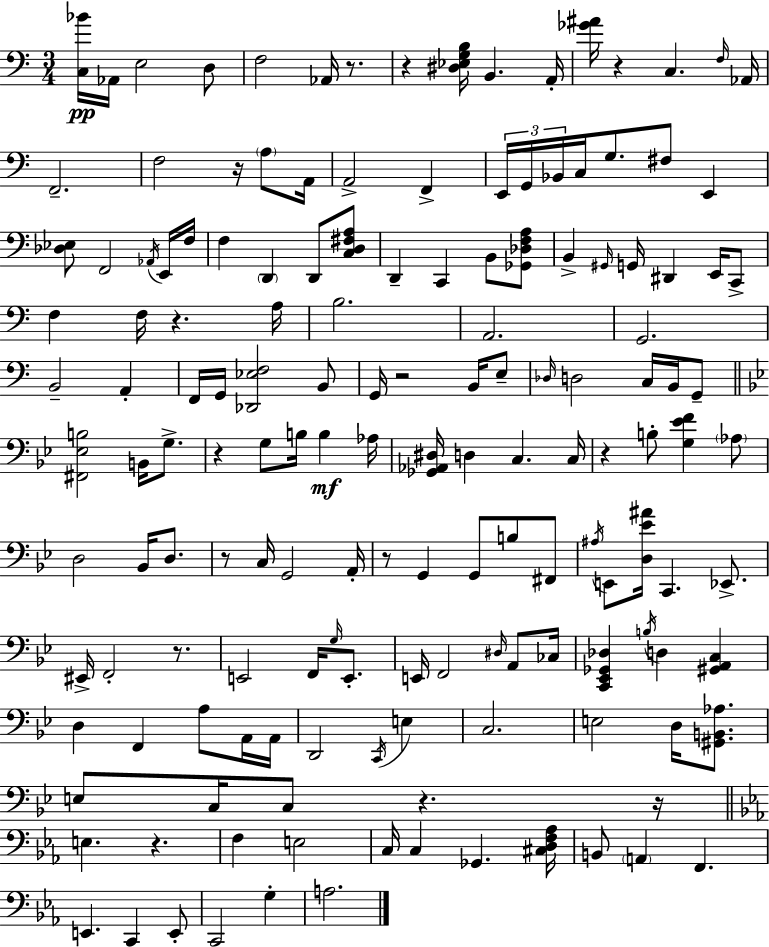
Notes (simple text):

[C3,Bb4]/s Ab2/s E3/h D3/e F3/h Ab2/s R/e. R/q [D#3,Eb3,G3,B3]/s B2/q. A2/s [Gb4,A#4]/s R/q C3/q. {F3/s} Ab2/s F2/h. F3/h R/s A3/e A2/s A2/h F2/q 3(E2/s G2/s Bb2/s) C3/s G3/e. F#3/e E2/q [Db3,Eb3]/e F2/h {Ab2/s} E2/s F3/s F3/q D2/q D2/e [C3,D3,F#3,A3]/e D2/q C2/q B2/e [Gb2,Db3,F3,A3]/e B2/q {G#2/s} G2/s D#2/q E2/s C2/e F3/q F3/s R/q. A3/s B3/h. A2/h. G2/h. B2/h A2/q F2/s G2/s [Db2,Eb3,F3]/h B2/e G2/s R/h B2/s E3/e {Db3/s} D3/h C3/s B2/s G2/e [F#2,Eb3,B3]/h B2/s G3/e. R/q G3/e B3/s B3/q Ab3/s [Gb2,Ab2,D#3]/s D3/q C3/q. C3/s R/q B3/e [G3,Eb4,F4]/q Ab3/e D3/h Bb2/s D3/e. R/e C3/s G2/h A2/s R/e G2/q G2/e B3/e F#2/e {A#3/s} E2/e [D3,Eb4,A#4]/s C2/q. Eb2/e. E#2/s F2/h R/e. E2/h F2/s {G3/s} E2/e. E2/s F2/h {D#3/s} A2/e Cb3/s [C2,Eb2,Gb2,Db3]/q {B3/s} D3/q [G#2,A2,C3]/q D3/q F2/q A3/e A2/s A2/s D2/h {C2/s} E3/q C3/h. E3/h D3/s [G#2,B2,Ab3]/e. E3/e C3/s C3/e R/q. R/s E3/q. R/q. F3/q E3/h C3/s C3/q Gb2/q. [C#3,D3,F3,Ab3]/s B2/e A2/q F2/q. E2/q. C2/q E2/e C2/h G3/q A3/h.